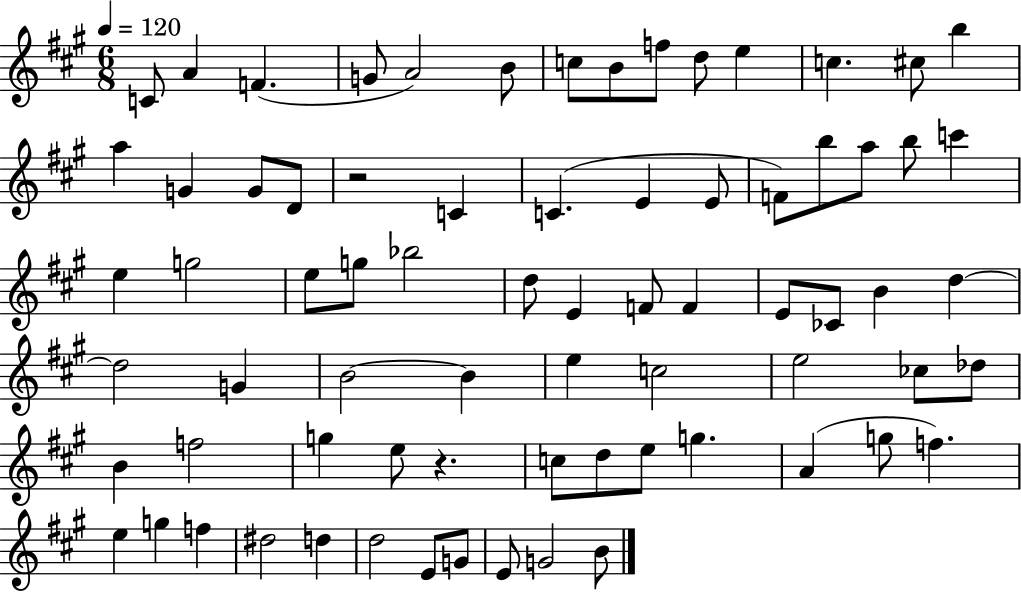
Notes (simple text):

C4/e A4/q F4/q. G4/e A4/h B4/e C5/e B4/e F5/e D5/e E5/q C5/q. C#5/e B5/q A5/q G4/q G4/e D4/e R/h C4/q C4/q. E4/q E4/e F4/e B5/e A5/e B5/e C6/q E5/q G5/h E5/e G5/e Bb5/h D5/e E4/q F4/e F4/q E4/e Cb4/e B4/q D5/q D5/h G4/q B4/h B4/q E5/q C5/h E5/h Cb5/e Db5/e B4/q F5/h G5/q E5/e R/q. C5/e D5/e E5/e G5/q. A4/q G5/e F5/q. E5/q G5/q F5/q D#5/h D5/q D5/h E4/e G4/e E4/e G4/h B4/e